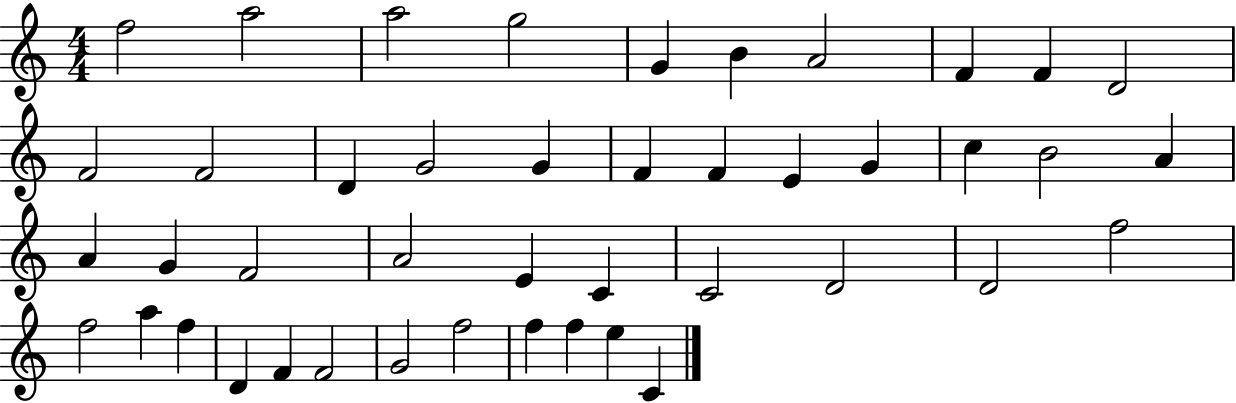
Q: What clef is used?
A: treble